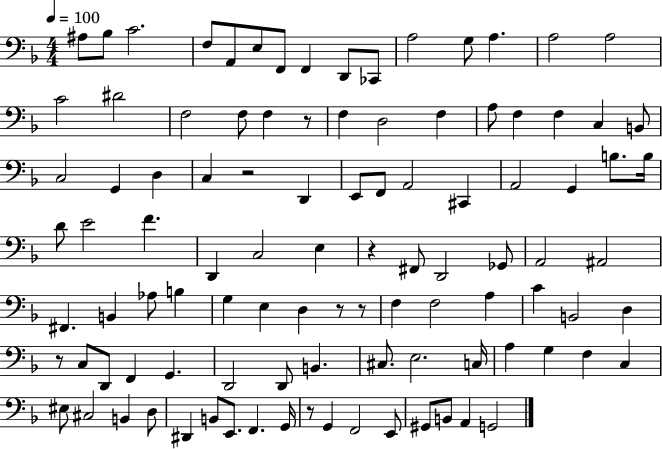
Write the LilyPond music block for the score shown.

{
  \clef bass
  \numericTimeSignature
  \time 4/4
  \key f \major
  \tempo 4 = 100
  ais8 bes8 c'2. | f8 a,8 e8 f,8 f,4 d,8 ces,8 | a2 g8 a4. | a2 a2 | \break c'2 dis'2 | f2 f8 f4 r8 | f4 d2 f4 | a8 f4 f4 c4 b,8 | \break c2 g,4 d4 | c4 r2 d,4 | e,8 f,8 a,2 cis,4 | a,2 g,4 b8. b16 | \break d'8 e'2 f'4. | d,4 c2 e4 | r4 fis,8 d,2 ges,8 | a,2 ais,2 | \break fis,4. b,4 aes8 b4 | g4 e4 d4 r8 r8 | f4 f2 a4 | c'4 b,2 d4 | \break r8 c8 d,8 f,4 g,4. | d,2 d,8 b,4. | cis8. e2. c16 | a4 g4 f4 c4 | \break eis8 cis2 b,4 d8 | dis,4 b,8 e,8. f,4. g,16 | r8 g,4 f,2 e,8 | gis,8 b,8 a,4 g,2 | \break \bar "|."
}